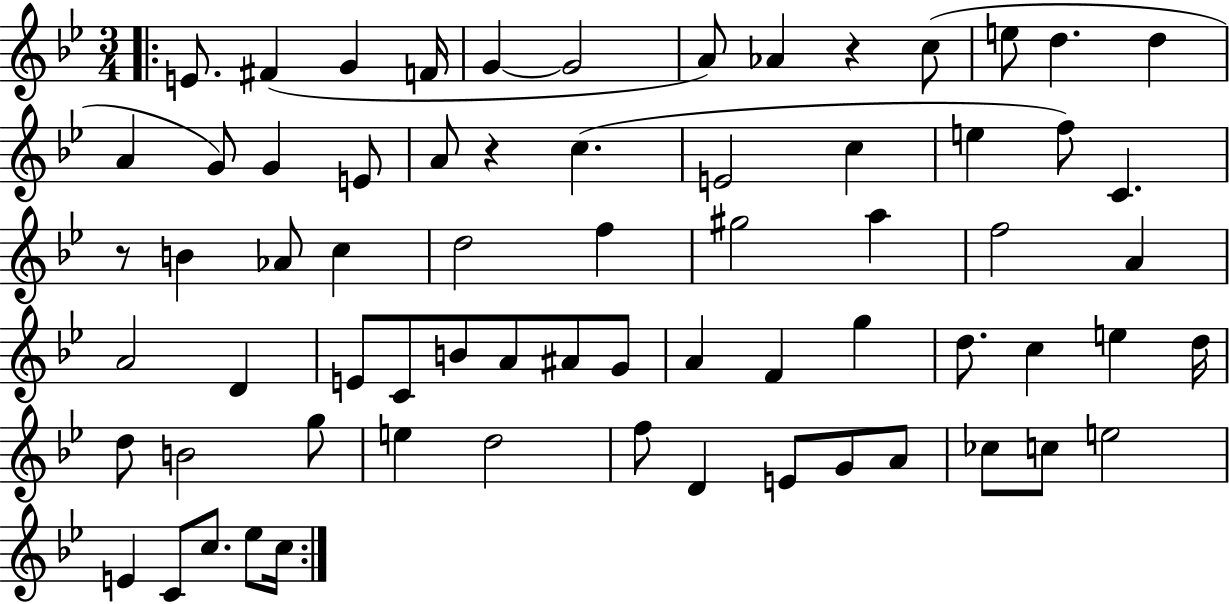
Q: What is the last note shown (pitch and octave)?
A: C5